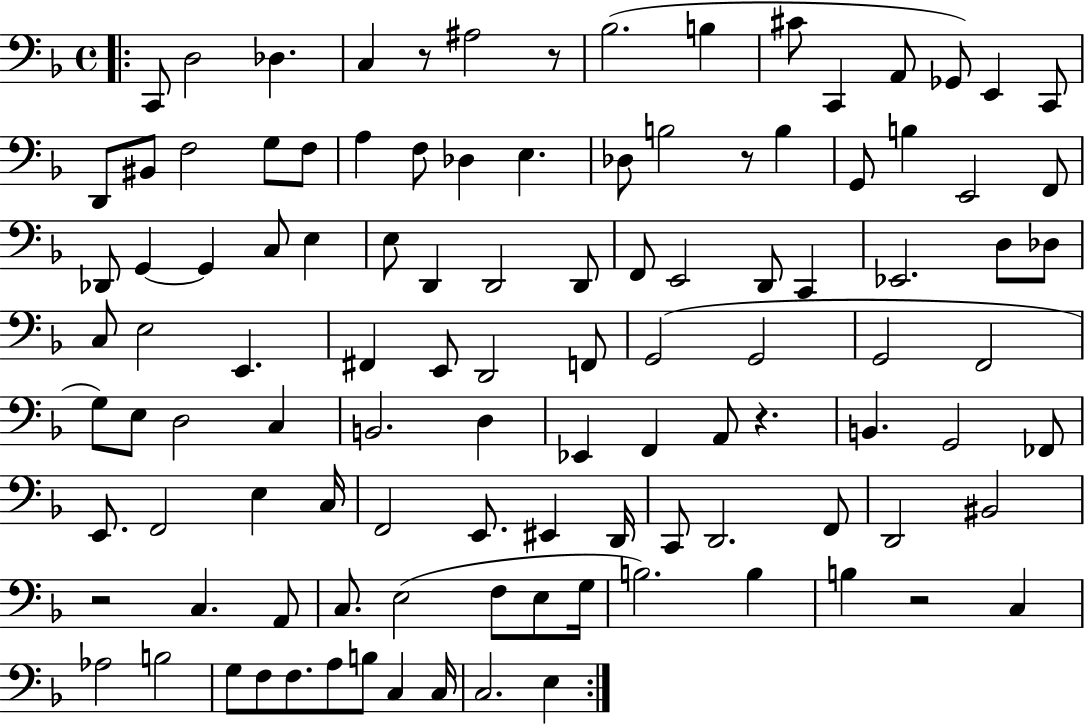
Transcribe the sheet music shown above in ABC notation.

X:1
T:
M:C
L:1/8
K:F clef=bass
|: C,, D,4 _D,3 | C,2 z ^A,4 z | (B,6 =B,2 | ^C =C,,2 A,, _G,,) E,,2 =C,, |
D,, ^B,, F,4 G, F, | A,2 F, _D,2 E,3 | _D, =B,4 z =B,2 | G,, =B,2 E,,4 F,, |
_D,, G,,2- G,,2 C, E,2 | E, D,,2 D,,4 D,, | F,, E,,4 D,, C,,2 | _E,,6 D, _D, |
C, E,4 E,,3 | ^F,,2 E,, D,,4 =F,, | (G,,4 G,,4 | G,,4 F,,4 |
G,) E, D,4 C,2 | =B,,6 D,2 | _E,,2 F,,2 A,, z3 | =B,,3 G,,4 _F,, |
E,,3/2 F,,4 E,2 C,/2 | F,,4 E,,3/2 ^E,,2 D,,/2 | C,, D,,6 F,, | D,,4 ^B,,4 |
z4 C,3 A,, | C,3/2 (E,4 F, E, G,/2 | =B,6) =B,2 | =B,2 z4 C,2 |
_A,4 =B,4 | G, F, F,3/2 A, =B, C,2 C,/2 | C,6 E,2 :|